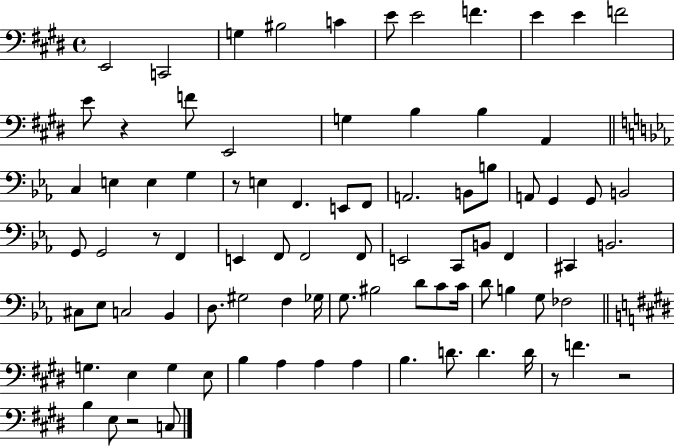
X:1
T:
M:C
L:1/8
K:E clef=bass
E,,4 =C,,4 | =G,2 ^B,4 =C2 | E E4 =F3 | E2 E2 =F4 |
E z2 =F E,,4 | =G,2 B,2 B,2 A,,2 ||
K:Cm clef=bass
C,2 =E,2 =E,2 G,2 | z =E,2 F,,3 =E,, F,, | =A,,6 =B,, =B, | =A,, G,,2 G,, =B,,4 |
G,, G,,4 z F,,2 | =E,,2 F,, F,,4 F,, | =E,,4 C,, =B,, F,,2 | ^C,,2 =B,,6 |
^C, E, =C,4 B,,2 | D,3/2 ^G,4 F,2 _G,/2 | G,3/2 ^B,4 D C C/2 | D =B,2 G, _F,4 ||
K:E clef=bass
=G,3 E,2 =G,2 E, | B,2 A,2 A,2 A,2 | B,3 =D3/2 =D3 =D/2 | z =F3 z4 |
B,2 E, z4 =C, |]